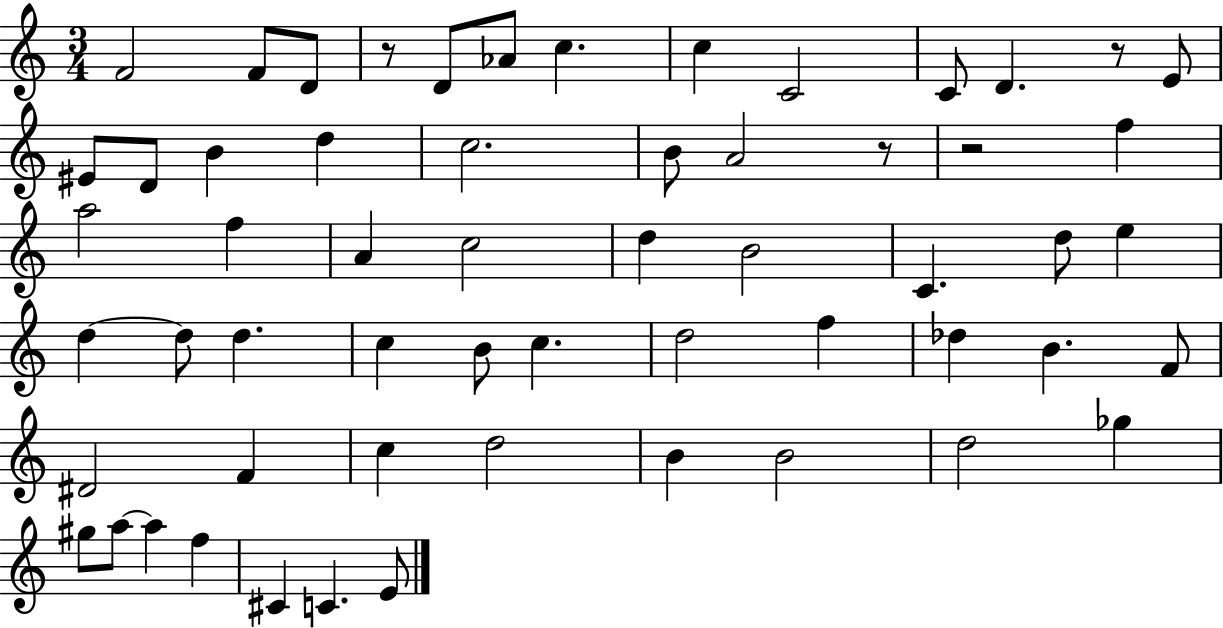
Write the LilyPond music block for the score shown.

{
  \clef treble
  \numericTimeSignature
  \time 3/4
  \key c \major
  f'2 f'8 d'8 | r8 d'8 aes'8 c''4. | c''4 c'2 | c'8 d'4. r8 e'8 | \break eis'8 d'8 b'4 d''4 | c''2. | b'8 a'2 r8 | r2 f''4 | \break a''2 f''4 | a'4 c''2 | d''4 b'2 | c'4. d''8 e''4 | \break d''4~ d''8 d''4. | c''4 b'8 c''4. | d''2 f''4 | des''4 b'4. f'8 | \break dis'2 f'4 | c''4 d''2 | b'4 b'2 | d''2 ges''4 | \break gis''8 a''8~ a''4 f''4 | cis'4 c'4. e'8 | \bar "|."
}